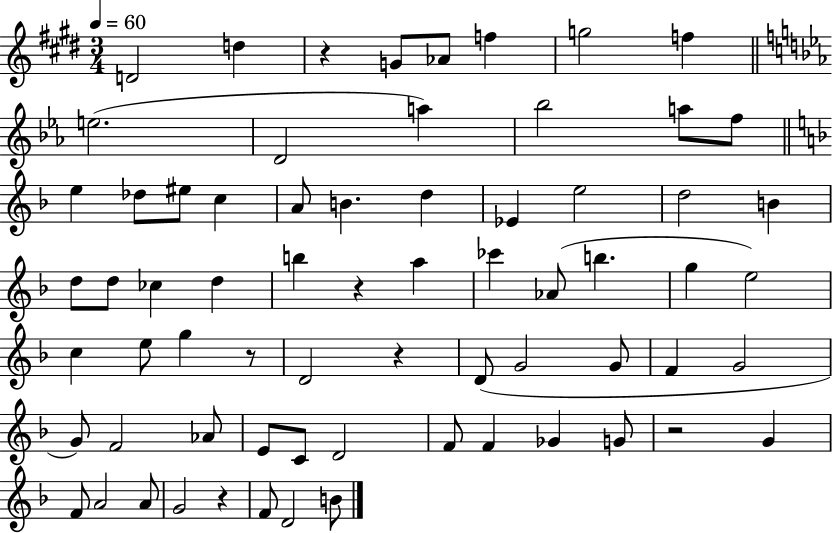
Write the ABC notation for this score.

X:1
T:
M:3/4
L:1/8
Q:1/4=60
K:E
=D4 =d2 | z2 =G _A =f2 | =g4 =f2 ||
K:Eb
(=e6 | D4 =a2) | b4 =a f ||
K:Dm
e2 _d ^e c2 | A =B3 d2 | _E2 =e4 | d4 =B2 |
d d _c2 d2 | =b2 z2 a2 | _c'2 (_A =b3 | g2 e4) |
c2 e g2 z | D4 z2 | (D G4 G | F2 G4 |
G) F4 _A | E C D4 | F F2 _G2 =G | z4 G2 |
F A4 A | G4 z2 | F D4 =B |]